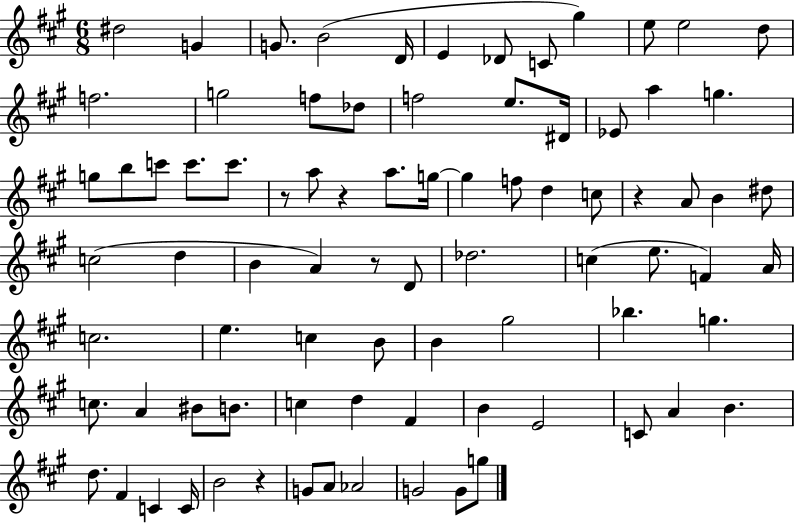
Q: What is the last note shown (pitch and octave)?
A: G5